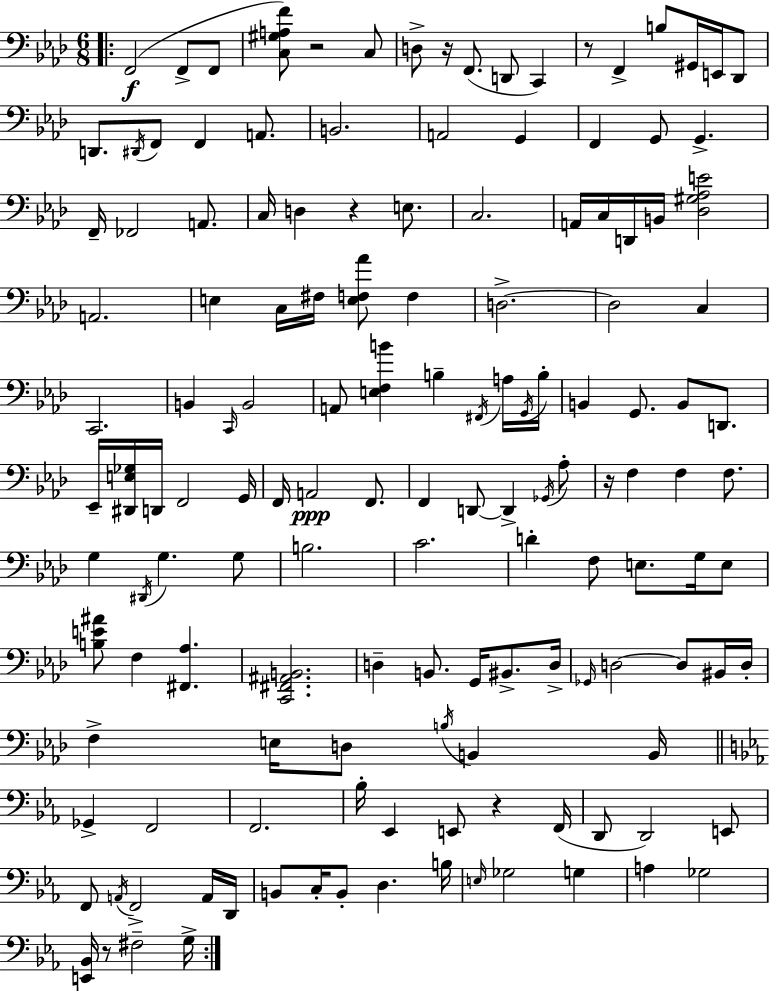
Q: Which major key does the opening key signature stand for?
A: Ab major